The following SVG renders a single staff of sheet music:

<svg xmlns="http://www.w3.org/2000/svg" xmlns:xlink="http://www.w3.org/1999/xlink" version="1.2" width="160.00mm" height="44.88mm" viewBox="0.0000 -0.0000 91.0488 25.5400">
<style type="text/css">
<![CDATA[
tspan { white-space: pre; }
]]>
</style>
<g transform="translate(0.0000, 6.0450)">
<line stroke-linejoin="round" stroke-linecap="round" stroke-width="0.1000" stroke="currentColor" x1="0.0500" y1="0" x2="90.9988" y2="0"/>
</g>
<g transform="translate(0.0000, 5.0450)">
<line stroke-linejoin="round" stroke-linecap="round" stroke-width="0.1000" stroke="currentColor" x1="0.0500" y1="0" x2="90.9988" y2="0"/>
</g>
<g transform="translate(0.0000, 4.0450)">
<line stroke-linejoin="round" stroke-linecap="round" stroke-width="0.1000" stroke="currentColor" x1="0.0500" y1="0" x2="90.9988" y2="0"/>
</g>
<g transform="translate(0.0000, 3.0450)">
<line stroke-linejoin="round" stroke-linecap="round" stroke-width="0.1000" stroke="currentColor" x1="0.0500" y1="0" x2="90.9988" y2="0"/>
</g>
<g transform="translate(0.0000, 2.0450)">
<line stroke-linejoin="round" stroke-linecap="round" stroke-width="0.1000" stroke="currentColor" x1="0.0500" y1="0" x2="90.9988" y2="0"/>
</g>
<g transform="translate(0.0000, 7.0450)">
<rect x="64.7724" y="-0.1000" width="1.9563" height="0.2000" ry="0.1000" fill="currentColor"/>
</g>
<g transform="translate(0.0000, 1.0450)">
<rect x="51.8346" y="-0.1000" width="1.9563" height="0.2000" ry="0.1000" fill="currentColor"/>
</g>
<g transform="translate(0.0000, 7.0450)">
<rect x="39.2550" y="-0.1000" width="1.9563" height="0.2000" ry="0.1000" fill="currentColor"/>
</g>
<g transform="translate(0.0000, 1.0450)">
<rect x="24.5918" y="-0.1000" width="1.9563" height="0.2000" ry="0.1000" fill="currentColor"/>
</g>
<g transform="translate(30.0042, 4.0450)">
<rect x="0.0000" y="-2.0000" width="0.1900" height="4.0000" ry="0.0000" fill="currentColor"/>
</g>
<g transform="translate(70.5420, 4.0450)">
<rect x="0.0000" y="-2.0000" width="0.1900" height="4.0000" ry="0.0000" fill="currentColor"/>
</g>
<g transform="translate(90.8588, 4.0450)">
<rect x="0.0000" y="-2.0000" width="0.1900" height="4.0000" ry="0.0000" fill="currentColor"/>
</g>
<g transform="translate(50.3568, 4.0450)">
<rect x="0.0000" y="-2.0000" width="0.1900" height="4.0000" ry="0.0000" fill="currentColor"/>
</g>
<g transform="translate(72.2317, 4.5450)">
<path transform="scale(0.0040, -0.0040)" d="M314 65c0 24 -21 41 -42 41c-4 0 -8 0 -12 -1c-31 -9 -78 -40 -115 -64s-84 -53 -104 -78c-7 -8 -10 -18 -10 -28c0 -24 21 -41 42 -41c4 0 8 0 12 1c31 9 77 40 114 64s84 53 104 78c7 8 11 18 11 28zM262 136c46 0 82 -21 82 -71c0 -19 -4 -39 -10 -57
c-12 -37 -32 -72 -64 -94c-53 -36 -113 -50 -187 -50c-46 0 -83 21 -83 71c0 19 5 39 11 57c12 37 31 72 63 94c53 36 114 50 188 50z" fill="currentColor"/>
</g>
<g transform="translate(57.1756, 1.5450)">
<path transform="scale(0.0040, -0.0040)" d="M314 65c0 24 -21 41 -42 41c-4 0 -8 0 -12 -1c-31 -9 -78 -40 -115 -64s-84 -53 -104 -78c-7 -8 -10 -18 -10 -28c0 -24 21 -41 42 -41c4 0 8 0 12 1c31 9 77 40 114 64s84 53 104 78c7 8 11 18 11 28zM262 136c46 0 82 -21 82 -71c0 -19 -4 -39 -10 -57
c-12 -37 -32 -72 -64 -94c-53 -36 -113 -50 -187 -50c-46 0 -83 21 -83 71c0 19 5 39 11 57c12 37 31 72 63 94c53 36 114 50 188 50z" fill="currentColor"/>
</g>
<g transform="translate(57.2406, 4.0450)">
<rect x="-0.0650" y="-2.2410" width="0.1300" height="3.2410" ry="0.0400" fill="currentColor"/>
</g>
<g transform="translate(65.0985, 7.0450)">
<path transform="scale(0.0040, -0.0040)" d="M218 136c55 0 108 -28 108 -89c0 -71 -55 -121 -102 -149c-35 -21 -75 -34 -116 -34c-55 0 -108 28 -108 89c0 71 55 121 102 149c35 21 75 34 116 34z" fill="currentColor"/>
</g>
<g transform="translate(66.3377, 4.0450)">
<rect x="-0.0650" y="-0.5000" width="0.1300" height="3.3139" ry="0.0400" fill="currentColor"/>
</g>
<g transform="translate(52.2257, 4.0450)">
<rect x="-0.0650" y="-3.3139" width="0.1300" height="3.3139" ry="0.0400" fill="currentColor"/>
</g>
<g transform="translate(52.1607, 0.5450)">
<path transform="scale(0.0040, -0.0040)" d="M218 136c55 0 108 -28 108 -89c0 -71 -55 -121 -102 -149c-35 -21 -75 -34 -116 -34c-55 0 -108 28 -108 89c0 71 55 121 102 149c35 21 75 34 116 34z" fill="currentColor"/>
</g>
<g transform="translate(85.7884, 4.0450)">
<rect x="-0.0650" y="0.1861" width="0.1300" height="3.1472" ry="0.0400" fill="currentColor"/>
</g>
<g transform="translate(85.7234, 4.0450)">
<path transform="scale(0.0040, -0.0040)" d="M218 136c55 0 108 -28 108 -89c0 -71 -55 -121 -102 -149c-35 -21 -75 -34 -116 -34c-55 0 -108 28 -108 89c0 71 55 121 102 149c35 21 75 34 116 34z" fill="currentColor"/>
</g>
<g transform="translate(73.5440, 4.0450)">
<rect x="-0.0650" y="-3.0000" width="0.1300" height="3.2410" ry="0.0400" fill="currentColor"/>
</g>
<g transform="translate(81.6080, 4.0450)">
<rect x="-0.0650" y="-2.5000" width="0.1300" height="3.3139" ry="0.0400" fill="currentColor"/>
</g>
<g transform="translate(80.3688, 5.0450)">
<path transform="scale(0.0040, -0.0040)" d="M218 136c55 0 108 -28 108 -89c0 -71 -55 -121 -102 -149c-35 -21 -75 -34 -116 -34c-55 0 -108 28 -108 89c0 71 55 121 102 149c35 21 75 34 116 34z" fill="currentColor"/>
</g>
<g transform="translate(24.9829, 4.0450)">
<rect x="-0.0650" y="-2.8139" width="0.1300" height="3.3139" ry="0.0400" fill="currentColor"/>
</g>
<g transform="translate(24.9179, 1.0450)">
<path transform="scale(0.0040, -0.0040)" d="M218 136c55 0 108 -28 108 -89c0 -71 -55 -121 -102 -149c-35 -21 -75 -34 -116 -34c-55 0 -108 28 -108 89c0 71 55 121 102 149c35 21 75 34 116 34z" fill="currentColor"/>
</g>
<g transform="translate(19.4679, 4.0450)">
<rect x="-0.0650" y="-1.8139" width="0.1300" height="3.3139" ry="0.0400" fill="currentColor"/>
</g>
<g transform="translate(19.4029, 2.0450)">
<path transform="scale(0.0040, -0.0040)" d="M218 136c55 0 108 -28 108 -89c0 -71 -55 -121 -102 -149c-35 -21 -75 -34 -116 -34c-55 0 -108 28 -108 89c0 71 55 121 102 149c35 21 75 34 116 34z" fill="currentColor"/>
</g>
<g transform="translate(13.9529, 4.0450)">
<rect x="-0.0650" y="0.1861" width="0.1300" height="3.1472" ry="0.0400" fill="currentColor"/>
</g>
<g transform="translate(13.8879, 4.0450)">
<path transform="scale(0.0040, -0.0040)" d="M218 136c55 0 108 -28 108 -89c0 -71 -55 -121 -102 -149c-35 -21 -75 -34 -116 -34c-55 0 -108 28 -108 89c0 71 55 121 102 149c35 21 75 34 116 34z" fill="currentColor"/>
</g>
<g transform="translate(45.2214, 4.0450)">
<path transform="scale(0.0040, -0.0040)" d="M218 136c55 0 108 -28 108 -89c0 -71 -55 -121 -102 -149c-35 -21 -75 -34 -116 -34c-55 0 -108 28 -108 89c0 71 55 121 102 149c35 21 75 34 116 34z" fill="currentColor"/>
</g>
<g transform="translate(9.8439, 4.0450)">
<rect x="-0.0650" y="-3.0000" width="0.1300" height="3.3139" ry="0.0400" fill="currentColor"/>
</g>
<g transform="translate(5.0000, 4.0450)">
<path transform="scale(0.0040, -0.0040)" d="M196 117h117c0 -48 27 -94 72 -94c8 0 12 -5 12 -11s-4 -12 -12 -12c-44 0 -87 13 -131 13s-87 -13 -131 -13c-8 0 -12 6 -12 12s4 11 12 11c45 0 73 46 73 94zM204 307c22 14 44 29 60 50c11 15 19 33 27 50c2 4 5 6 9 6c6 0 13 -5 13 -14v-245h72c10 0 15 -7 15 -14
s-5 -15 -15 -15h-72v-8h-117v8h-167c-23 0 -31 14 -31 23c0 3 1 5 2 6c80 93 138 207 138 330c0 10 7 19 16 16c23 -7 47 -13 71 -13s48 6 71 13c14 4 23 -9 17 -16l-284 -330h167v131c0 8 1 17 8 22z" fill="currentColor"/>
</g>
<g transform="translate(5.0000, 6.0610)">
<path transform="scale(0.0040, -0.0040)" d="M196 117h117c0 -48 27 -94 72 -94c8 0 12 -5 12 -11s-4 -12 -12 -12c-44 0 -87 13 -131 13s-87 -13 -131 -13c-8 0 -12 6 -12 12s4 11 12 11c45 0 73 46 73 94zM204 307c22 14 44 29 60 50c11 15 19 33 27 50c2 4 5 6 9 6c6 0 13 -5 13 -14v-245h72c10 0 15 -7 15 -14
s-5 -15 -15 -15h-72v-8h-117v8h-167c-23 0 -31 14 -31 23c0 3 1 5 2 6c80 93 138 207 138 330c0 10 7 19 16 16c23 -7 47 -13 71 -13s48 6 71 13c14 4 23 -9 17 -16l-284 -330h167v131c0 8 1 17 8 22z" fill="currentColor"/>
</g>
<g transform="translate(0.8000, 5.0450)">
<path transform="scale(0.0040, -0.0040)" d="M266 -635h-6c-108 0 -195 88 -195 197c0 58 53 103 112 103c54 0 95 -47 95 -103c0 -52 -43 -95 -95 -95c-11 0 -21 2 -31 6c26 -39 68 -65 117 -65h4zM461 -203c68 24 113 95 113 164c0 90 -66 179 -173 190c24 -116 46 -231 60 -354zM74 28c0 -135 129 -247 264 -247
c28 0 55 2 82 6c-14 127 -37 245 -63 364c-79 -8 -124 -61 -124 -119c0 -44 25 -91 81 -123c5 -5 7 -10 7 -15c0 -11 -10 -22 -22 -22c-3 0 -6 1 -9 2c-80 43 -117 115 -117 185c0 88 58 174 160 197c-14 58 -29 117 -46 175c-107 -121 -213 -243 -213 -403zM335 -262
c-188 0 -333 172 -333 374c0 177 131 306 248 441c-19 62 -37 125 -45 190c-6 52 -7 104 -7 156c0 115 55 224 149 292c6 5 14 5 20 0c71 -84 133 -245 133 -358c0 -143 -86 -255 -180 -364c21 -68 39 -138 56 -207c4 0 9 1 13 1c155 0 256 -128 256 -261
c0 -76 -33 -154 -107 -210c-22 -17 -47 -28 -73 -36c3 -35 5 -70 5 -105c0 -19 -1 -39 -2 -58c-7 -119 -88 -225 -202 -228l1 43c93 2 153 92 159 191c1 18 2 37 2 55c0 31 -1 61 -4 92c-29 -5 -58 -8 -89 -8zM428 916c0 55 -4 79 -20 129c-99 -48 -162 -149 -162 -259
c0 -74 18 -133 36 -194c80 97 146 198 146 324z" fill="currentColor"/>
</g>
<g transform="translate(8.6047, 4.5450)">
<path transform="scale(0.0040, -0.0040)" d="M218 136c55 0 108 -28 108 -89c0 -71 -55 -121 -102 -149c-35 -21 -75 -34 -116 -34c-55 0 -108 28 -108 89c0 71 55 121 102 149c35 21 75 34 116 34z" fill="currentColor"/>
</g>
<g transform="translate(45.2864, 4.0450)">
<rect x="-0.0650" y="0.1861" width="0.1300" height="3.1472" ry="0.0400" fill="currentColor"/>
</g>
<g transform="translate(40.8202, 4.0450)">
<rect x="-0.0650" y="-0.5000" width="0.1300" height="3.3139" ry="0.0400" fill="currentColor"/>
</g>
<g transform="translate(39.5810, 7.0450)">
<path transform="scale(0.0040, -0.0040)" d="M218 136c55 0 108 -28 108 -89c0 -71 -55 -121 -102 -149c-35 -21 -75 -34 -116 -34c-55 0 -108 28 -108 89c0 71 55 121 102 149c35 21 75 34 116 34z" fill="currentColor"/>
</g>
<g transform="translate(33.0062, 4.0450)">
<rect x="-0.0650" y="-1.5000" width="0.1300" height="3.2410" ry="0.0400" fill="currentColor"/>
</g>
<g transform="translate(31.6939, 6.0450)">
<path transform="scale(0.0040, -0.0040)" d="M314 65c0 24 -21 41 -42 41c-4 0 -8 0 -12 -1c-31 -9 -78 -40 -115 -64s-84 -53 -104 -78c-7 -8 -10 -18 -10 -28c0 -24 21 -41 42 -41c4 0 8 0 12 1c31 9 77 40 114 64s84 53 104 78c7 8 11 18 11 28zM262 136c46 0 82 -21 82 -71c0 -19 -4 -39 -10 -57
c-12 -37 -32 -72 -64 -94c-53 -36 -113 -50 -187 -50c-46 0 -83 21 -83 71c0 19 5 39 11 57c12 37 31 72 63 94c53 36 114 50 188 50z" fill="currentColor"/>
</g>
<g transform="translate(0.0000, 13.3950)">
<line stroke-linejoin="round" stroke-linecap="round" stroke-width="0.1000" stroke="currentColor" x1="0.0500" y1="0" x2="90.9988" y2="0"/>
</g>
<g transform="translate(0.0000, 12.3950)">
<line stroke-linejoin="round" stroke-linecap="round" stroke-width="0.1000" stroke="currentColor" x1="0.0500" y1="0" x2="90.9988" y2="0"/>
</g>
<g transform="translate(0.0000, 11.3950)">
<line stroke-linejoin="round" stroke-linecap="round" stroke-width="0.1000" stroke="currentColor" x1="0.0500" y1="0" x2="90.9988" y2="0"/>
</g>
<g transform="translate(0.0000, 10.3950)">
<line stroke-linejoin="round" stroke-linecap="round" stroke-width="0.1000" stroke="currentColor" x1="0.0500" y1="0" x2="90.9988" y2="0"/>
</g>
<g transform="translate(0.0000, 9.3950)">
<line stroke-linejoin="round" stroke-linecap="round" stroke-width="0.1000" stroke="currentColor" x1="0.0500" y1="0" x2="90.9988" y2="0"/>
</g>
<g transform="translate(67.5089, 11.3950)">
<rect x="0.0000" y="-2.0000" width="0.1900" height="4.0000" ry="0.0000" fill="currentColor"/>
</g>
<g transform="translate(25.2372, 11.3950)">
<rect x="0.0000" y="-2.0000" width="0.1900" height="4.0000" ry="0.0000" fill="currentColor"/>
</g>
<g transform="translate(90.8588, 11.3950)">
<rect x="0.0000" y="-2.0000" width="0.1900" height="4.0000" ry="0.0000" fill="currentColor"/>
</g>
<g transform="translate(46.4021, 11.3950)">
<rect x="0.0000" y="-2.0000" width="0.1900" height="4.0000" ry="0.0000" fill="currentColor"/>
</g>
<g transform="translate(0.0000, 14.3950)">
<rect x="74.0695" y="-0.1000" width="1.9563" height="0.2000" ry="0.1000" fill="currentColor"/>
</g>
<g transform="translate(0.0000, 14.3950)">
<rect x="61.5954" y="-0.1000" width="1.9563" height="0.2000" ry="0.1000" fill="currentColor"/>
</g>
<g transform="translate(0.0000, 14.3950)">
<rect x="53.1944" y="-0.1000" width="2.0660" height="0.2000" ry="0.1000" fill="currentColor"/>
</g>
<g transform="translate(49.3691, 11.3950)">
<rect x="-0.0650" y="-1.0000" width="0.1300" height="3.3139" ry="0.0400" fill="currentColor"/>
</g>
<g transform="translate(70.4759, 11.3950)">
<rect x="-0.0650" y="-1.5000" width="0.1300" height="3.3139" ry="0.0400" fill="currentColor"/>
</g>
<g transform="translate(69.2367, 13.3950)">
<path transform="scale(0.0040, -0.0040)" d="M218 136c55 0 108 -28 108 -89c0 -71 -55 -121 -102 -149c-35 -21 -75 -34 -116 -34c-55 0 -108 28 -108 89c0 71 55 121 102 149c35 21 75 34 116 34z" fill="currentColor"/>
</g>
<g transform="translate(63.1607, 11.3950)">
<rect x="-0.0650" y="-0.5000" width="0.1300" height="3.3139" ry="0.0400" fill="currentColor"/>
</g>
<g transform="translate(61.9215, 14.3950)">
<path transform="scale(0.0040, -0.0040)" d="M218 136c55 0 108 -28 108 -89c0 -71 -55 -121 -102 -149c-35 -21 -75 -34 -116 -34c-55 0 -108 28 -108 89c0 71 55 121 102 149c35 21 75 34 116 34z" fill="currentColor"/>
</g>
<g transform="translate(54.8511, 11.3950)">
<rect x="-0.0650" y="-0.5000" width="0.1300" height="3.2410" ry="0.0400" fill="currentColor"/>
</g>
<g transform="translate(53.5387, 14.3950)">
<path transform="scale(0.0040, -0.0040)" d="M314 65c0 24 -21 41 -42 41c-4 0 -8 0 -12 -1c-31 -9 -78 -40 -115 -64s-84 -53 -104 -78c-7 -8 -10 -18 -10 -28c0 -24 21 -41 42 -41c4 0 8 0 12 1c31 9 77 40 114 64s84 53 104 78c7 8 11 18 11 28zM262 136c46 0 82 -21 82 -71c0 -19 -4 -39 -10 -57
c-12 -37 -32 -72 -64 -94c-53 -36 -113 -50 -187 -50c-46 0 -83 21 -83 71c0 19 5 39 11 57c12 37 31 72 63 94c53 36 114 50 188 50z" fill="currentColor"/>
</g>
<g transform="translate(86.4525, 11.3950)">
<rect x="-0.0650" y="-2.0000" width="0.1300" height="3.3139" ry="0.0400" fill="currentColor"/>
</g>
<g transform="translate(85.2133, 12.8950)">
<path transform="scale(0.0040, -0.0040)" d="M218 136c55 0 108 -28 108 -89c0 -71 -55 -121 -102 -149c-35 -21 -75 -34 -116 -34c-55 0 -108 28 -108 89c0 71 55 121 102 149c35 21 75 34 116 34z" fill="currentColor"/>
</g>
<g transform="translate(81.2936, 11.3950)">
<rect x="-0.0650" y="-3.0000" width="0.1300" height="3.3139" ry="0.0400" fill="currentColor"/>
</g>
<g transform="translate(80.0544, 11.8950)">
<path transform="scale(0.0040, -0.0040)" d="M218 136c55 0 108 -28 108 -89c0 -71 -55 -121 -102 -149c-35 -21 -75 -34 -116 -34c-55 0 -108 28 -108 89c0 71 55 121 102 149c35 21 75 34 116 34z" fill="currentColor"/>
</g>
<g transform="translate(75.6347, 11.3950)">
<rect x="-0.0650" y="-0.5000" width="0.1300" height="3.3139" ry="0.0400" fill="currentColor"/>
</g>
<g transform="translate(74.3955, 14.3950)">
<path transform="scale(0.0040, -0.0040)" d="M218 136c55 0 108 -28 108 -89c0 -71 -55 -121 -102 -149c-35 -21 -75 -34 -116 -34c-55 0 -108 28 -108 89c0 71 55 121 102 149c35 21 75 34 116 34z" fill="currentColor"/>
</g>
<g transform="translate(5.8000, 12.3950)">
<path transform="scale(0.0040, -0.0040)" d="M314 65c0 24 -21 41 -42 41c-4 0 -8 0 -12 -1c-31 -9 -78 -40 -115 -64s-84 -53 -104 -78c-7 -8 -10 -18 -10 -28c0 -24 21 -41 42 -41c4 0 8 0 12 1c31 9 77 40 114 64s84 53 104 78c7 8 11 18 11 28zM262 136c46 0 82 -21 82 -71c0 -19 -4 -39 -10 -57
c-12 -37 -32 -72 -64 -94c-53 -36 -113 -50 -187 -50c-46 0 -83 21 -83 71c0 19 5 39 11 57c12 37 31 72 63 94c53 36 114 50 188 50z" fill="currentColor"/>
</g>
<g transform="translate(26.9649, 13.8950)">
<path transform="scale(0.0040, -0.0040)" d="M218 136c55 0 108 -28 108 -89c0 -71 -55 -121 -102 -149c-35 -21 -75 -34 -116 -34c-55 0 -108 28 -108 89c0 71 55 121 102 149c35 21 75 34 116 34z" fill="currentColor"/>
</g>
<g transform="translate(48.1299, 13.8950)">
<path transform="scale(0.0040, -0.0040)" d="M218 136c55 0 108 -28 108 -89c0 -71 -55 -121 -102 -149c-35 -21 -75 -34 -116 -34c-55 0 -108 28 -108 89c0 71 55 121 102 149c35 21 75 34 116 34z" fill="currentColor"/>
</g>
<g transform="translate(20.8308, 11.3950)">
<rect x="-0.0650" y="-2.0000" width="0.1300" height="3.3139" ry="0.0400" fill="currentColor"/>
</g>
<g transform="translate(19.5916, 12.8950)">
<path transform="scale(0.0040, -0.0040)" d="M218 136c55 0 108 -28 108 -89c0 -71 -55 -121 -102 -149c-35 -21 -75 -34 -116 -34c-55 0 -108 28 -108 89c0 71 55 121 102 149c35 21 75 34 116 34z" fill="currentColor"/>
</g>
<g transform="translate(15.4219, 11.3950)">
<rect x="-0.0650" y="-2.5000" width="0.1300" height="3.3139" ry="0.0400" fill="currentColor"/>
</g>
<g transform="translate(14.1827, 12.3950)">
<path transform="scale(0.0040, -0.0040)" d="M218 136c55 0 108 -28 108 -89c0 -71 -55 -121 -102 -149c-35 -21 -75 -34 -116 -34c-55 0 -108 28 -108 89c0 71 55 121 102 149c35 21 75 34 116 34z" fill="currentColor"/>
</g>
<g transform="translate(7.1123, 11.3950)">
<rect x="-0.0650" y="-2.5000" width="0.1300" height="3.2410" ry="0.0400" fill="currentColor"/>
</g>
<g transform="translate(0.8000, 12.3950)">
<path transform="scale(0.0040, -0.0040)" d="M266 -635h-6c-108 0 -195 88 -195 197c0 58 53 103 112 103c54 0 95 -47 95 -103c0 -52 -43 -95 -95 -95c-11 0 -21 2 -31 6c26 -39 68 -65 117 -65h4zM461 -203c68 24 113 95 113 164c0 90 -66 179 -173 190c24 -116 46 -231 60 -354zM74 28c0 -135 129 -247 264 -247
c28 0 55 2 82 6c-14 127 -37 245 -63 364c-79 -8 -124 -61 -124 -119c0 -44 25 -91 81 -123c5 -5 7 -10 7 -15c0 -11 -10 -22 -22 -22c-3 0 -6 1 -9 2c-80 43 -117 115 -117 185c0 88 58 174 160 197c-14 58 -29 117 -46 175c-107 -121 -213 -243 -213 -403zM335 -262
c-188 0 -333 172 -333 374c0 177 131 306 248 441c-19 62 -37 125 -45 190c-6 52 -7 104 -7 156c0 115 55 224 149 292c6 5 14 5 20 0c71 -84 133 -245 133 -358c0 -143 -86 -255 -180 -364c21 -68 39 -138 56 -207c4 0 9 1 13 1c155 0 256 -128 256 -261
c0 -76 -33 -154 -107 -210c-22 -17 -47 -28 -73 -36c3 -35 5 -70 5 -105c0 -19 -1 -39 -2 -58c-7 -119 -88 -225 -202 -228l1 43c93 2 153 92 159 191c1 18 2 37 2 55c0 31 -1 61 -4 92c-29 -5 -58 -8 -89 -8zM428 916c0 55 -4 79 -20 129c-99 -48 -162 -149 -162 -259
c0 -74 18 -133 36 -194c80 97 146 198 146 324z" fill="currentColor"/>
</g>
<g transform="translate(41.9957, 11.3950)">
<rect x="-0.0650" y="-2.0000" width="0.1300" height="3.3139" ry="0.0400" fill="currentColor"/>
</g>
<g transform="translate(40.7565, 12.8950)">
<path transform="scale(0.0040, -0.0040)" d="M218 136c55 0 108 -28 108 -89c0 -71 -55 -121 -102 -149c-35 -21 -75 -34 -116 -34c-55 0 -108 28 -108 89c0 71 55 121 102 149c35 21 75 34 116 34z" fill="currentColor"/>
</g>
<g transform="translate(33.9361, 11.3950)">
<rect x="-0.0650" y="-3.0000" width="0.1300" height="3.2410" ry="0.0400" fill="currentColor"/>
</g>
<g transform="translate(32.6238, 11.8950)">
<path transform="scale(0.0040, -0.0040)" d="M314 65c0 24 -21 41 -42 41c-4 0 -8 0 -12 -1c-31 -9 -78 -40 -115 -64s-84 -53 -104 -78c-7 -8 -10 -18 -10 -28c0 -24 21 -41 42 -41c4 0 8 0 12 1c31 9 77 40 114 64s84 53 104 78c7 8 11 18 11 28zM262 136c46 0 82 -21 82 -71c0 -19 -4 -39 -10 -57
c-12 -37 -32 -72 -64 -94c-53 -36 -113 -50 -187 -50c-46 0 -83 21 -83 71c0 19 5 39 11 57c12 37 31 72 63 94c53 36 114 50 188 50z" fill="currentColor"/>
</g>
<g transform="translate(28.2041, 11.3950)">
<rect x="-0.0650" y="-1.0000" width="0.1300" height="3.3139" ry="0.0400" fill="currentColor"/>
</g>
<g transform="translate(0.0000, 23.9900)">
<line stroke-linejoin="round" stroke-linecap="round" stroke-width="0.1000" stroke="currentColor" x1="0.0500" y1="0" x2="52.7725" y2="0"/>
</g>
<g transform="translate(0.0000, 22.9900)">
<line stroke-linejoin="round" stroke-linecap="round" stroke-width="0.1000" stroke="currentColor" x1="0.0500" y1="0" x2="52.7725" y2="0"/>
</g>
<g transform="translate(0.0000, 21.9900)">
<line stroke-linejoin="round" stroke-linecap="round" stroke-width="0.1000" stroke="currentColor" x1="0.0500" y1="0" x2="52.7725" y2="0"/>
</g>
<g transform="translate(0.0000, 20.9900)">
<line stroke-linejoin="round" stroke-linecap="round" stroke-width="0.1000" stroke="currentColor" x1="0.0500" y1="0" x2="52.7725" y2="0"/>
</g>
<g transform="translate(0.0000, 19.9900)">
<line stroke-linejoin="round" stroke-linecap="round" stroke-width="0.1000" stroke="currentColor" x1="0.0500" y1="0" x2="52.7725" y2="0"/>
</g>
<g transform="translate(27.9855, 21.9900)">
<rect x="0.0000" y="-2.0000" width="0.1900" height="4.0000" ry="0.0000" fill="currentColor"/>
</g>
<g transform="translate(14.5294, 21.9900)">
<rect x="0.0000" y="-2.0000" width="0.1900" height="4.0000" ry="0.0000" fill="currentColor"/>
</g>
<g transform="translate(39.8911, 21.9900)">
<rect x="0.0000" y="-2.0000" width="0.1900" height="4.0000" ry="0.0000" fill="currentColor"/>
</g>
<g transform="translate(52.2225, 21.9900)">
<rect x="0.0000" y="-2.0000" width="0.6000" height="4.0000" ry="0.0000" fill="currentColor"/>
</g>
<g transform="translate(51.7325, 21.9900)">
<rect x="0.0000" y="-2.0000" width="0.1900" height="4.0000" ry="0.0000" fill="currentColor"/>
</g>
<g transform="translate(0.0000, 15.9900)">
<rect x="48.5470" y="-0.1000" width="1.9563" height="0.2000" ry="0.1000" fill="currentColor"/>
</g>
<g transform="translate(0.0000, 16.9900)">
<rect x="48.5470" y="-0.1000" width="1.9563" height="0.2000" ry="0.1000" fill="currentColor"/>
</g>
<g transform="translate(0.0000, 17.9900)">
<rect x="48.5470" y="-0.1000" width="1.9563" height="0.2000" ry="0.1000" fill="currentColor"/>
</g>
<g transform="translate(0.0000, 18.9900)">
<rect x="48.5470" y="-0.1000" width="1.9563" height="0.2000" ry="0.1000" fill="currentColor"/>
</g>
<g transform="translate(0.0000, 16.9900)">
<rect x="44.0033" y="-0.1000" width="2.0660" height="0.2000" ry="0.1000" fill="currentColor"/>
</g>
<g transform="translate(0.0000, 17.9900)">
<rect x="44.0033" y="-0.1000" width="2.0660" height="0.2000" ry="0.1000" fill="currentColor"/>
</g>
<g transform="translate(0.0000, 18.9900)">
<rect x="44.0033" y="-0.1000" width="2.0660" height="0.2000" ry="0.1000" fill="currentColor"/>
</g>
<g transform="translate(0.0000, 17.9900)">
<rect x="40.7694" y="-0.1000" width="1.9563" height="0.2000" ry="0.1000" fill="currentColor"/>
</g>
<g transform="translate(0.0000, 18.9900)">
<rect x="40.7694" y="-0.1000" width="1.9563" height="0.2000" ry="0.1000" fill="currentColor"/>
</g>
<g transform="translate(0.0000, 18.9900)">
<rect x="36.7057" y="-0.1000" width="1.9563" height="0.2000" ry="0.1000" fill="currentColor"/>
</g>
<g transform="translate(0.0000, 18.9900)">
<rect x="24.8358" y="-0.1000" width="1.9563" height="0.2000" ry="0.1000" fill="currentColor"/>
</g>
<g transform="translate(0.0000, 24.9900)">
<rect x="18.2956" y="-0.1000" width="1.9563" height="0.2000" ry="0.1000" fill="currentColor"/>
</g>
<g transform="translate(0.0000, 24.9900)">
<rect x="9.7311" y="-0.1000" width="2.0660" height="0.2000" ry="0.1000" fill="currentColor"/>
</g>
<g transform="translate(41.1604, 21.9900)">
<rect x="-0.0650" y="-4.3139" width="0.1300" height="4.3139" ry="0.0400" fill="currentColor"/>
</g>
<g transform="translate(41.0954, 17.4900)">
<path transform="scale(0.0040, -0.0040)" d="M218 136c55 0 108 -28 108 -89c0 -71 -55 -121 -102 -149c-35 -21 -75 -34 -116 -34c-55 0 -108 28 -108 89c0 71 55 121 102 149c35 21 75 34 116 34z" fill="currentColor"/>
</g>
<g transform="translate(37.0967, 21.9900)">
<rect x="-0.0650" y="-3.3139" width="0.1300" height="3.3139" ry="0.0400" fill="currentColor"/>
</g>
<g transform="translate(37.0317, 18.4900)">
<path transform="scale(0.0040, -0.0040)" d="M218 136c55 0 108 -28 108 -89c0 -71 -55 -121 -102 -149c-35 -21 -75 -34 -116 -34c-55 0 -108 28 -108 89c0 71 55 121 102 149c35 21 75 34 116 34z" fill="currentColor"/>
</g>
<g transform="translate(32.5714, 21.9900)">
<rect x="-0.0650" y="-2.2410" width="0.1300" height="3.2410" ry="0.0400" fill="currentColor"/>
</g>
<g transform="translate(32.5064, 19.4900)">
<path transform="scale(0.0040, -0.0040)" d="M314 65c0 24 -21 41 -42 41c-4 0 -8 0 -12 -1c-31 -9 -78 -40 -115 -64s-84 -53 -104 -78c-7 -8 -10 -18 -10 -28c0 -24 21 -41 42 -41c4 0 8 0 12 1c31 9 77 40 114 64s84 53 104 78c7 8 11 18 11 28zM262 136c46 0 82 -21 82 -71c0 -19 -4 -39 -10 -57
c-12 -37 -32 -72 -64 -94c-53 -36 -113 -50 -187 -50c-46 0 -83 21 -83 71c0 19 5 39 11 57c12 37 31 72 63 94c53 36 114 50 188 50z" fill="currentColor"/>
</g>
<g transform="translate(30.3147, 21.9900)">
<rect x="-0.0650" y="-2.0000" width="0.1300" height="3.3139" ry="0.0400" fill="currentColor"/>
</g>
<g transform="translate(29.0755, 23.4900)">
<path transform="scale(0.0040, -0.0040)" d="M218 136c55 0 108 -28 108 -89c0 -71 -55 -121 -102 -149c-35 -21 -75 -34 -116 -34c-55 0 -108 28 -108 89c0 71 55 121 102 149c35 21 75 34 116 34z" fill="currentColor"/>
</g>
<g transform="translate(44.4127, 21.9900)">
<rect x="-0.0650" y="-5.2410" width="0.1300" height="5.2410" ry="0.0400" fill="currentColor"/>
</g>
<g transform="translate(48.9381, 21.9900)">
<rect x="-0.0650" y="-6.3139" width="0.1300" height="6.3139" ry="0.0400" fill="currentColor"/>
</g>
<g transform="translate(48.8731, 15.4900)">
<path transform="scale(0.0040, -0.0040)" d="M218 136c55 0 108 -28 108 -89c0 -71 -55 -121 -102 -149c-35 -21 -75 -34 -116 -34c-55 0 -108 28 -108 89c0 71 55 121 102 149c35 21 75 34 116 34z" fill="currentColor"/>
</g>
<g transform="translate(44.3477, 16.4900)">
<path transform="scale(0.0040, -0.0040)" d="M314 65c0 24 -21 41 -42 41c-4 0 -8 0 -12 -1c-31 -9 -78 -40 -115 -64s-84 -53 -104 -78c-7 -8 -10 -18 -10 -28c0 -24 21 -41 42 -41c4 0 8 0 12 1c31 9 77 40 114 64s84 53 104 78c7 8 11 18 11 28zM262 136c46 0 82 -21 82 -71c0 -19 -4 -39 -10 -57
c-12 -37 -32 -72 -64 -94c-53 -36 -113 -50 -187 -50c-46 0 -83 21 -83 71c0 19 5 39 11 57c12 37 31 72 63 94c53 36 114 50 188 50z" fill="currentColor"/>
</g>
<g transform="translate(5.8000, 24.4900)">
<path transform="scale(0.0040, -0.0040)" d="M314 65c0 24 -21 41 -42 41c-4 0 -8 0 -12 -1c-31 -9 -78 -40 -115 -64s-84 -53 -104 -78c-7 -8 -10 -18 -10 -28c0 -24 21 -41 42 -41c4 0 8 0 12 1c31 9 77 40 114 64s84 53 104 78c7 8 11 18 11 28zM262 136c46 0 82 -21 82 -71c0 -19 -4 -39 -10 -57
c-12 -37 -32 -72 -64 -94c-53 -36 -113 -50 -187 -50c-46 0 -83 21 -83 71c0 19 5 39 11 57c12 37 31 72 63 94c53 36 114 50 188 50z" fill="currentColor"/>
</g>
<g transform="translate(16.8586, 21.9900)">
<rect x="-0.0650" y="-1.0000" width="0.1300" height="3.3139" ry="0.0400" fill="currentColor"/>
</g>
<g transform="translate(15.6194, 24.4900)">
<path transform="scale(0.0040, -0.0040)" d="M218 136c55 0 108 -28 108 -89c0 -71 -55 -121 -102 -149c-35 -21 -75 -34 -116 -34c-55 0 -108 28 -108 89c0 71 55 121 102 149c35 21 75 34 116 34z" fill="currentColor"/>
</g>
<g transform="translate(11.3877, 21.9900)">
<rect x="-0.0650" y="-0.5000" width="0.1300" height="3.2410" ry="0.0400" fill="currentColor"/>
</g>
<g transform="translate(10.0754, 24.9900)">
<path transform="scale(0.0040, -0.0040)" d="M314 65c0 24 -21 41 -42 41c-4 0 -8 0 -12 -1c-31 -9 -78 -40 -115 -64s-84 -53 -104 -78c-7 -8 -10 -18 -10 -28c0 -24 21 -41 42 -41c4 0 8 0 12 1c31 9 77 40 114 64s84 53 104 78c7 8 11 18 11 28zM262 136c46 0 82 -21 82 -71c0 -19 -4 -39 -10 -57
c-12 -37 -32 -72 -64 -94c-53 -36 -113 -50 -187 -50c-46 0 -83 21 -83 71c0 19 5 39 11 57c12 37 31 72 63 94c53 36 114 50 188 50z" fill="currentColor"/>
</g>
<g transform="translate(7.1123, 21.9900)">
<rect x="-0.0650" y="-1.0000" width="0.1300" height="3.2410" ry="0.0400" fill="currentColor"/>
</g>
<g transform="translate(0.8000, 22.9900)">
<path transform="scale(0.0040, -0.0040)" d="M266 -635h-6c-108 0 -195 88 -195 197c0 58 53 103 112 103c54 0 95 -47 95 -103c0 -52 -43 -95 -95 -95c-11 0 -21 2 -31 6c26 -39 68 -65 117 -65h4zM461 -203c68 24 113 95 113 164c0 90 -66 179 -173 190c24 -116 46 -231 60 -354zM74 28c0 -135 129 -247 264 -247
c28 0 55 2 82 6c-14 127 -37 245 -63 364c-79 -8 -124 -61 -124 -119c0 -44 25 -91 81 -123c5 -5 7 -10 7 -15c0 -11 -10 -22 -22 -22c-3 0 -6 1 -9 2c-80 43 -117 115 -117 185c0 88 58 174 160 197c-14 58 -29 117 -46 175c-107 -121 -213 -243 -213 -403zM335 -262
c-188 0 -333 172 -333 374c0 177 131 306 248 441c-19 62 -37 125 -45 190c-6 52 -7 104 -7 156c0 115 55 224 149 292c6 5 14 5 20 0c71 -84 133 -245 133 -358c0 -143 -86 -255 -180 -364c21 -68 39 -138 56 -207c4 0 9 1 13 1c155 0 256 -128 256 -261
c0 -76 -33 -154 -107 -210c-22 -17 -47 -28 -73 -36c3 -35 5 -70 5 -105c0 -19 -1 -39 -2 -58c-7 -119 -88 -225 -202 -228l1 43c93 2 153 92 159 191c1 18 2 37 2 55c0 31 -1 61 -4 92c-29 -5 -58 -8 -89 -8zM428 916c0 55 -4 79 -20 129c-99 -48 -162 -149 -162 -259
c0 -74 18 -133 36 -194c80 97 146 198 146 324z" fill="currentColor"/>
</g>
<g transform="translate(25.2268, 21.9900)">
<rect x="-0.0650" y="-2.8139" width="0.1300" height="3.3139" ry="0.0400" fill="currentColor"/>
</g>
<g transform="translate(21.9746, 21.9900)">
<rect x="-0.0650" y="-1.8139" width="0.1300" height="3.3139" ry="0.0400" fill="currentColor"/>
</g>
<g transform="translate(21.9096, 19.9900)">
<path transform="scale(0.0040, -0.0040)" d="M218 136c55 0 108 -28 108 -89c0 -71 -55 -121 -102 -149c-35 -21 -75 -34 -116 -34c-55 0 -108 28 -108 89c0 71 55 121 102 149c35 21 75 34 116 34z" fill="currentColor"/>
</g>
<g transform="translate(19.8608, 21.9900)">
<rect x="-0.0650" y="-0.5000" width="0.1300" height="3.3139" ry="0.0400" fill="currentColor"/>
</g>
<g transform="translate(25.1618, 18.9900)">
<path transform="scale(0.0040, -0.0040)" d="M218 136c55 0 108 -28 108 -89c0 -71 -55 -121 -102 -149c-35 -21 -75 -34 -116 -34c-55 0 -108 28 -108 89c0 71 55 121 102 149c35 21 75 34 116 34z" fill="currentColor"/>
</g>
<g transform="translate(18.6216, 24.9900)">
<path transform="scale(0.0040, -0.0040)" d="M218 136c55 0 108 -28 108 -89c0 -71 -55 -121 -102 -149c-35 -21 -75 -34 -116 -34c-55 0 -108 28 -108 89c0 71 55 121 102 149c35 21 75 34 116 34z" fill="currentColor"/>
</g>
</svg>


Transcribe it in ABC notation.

X:1
T:
M:4/4
L:1/8
K:C
A2 B2 f2 a2 | E4 C2 B2 | b2 g4 C2 | A4 G2 B2 |
G4 G2 F2 | D2 A4 F2 | D2 C4 C2 | E2 C2 A2 F2 |
D4 C4 | D2 C2 f2 a2 | F2 g4 b2 | d'2 f'4 a'2 |]